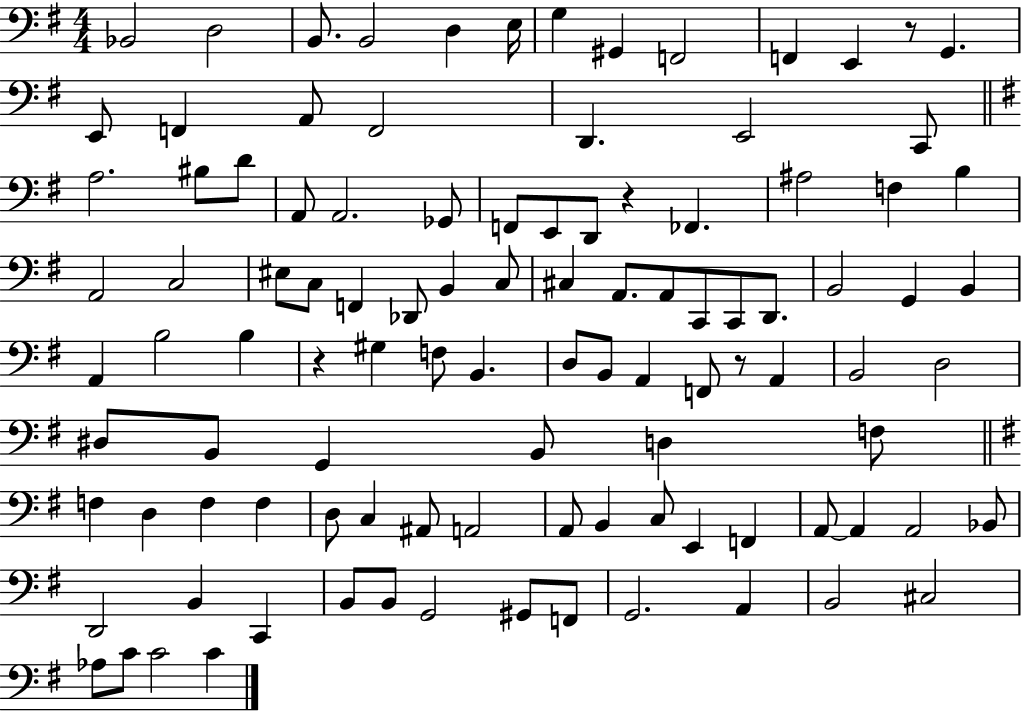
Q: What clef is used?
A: bass